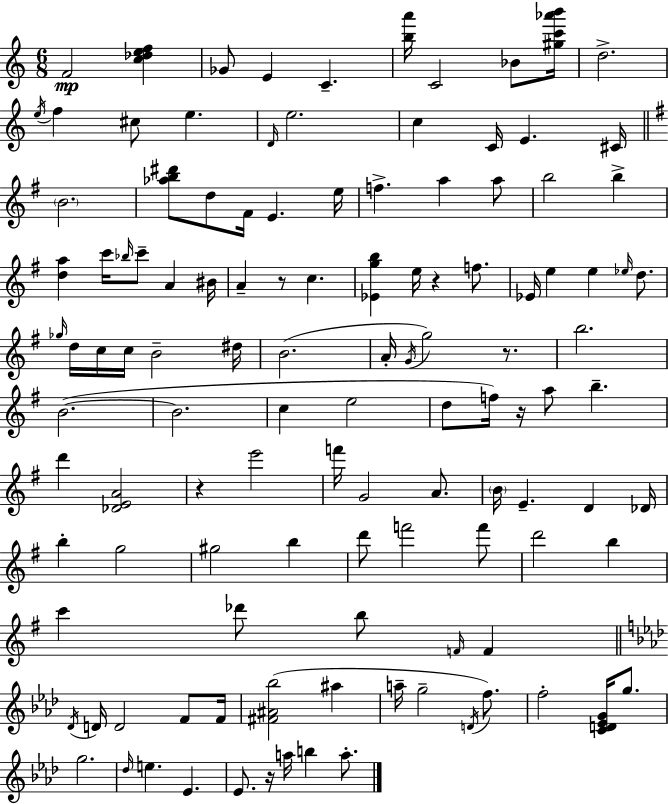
F4/h [C5,Db5,E5,F5]/q Gb4/e E4/q C4/q. [B5,A6]/s C4/h Bb4/e [G#5,C6,Ab6,B6]/s D5/h. {E5/s} F5/q C#5/e E5/q. {D4/s} E5/h. C5/q C4/s E4/q. C#4/s B4/h. [Ab5,B5,D#6]/e D5/e F#4/s E4/q. E5/s F5/q. A5/q A5/e B5/h B5/q [D5,A5]/q C6/s {Bb5/s} C6/e A4/q B#4/s A4/q R/e C5/q. [Eb4,G5,B5]/q E5/s R/q F5/e. Eb4/s E5/q E5/q {Eb5/s} D5/e. {Gb5/s} D5/s C5/s C5/s B4/h D#5/s B4/h. A4/s {G4/s} G5/h R/e. B5/h. B4/h. B4/h. C5/q E5/h D5/e F5/s R/s A5/e B5/q. D6/q [Db4,E4,A4]/h R/q E6/h F6/s G4/h A4/e. B4/s E4/q. D4/q Db4/s B5/q G5/h G#5/h B5/q D6/e F6/h F6/e D6/h B5/q C6/q Db6/e B5/e {F4/s} F4/q {Db4/s} D4/s D4/h F4/e F4/s [F#4,A#4,Bb5]/h A#5/q A5/s G5/h {D4/s} F5/e. F5/h [C4,D4,Eb4,G4]/s G5/e. G5/h. {Db5/s} E5/q. Eb4/q. Eb4/e. R/s A5/s B5/q A5/e.